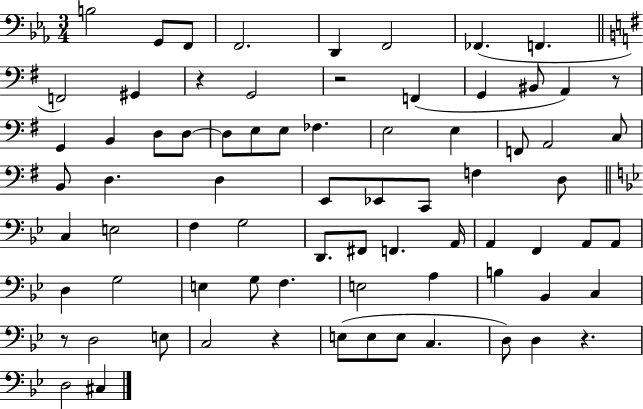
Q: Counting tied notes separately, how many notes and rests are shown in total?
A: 75